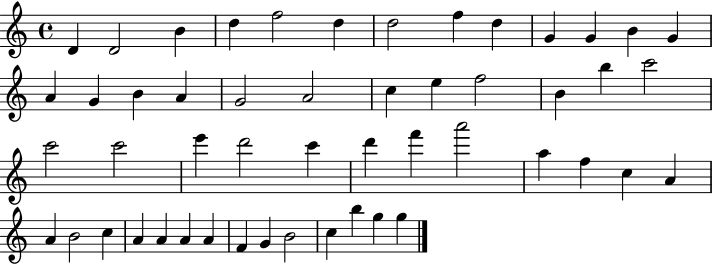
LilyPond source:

{
  \clef treble
  \time 4/4
  \defaultTimeSignature
  \key c \major
  d'4 d'2 b'4 | d''4 f''2 d''4 | d''2 f''4 d''4 | g'4 g'4 b'4 g'4 | \break a'4 g'4 b'4 a'4 | g'2 a'2 | c''4 e''4 f''2 | b'4 b''4 c'''2 | \break c'''2 c'''2 | e'''4 d'''2 c'''4 | d'''4 f'''4 a'''2 | a''4 f''4 c''4 a'4 | \break a'4 b'2 c''4 | a'4 a'4 a'4 a'4 | f'4 g'4 b'2 | c''4 b''4 g''4 g''4 | \break \bar "|."
}